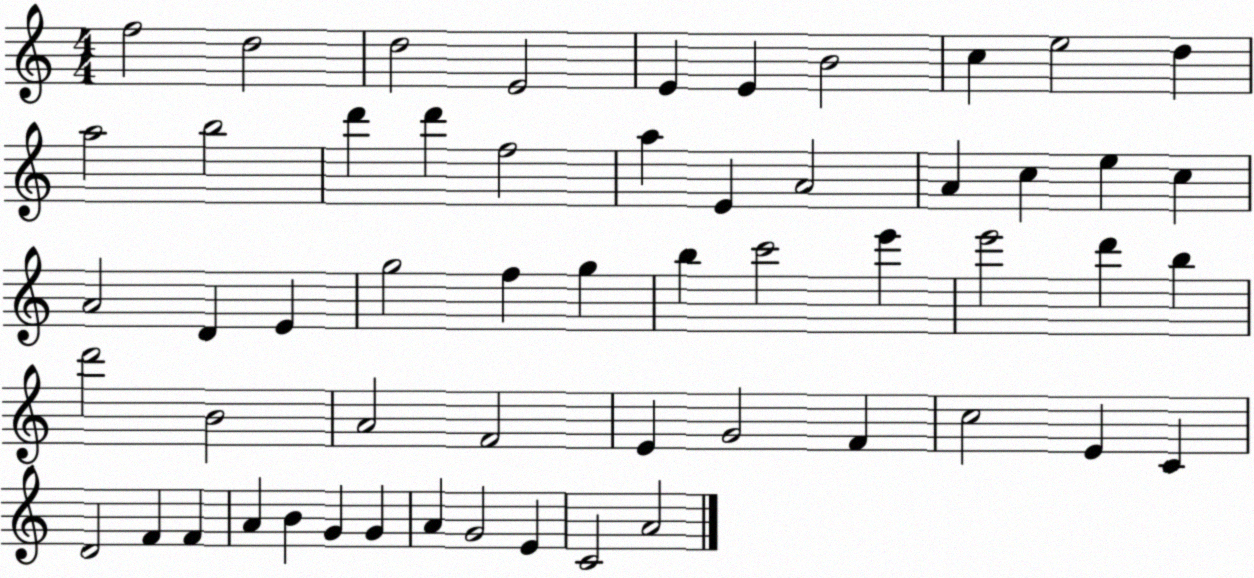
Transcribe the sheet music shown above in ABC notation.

X:1
T:
M:4/4
L:1/8
K:C
f4 d4 | d4 E4 | E2 E2 B4 | c2 e4 d2 |
a4 b4 | d'2 d'2 f4 | a2 E2 A4 | A2 c2 e2 c2 |
A4 D2 E2 | g4 f2 g2 | b2 c'4 e'2 | e'4 d'2 b2 |
d'4 B4 | A4 F4 | E2 G4 F2 | c4 E2 C2 |
D4 F2 F2 | A2 B2 G2 G2 | A2 G4 E2 | C4 A4 |]